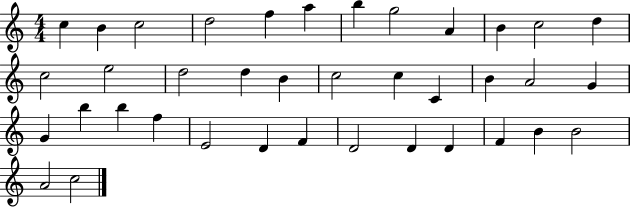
C5/q B4/q C5/h D5/h F5/q A5/q B5/q G5/h A4/q B4/q C5/h D5/q C5/h E5/h D5/h D5/q B4/q C5/h C5/q C4/q B4/q A4/h G4/q G4/q B5/q B5/q F5/q E4/h D4/q F4/q D4/h D4/q D4/q F4/q B4/q B4/h A4/h C5/h